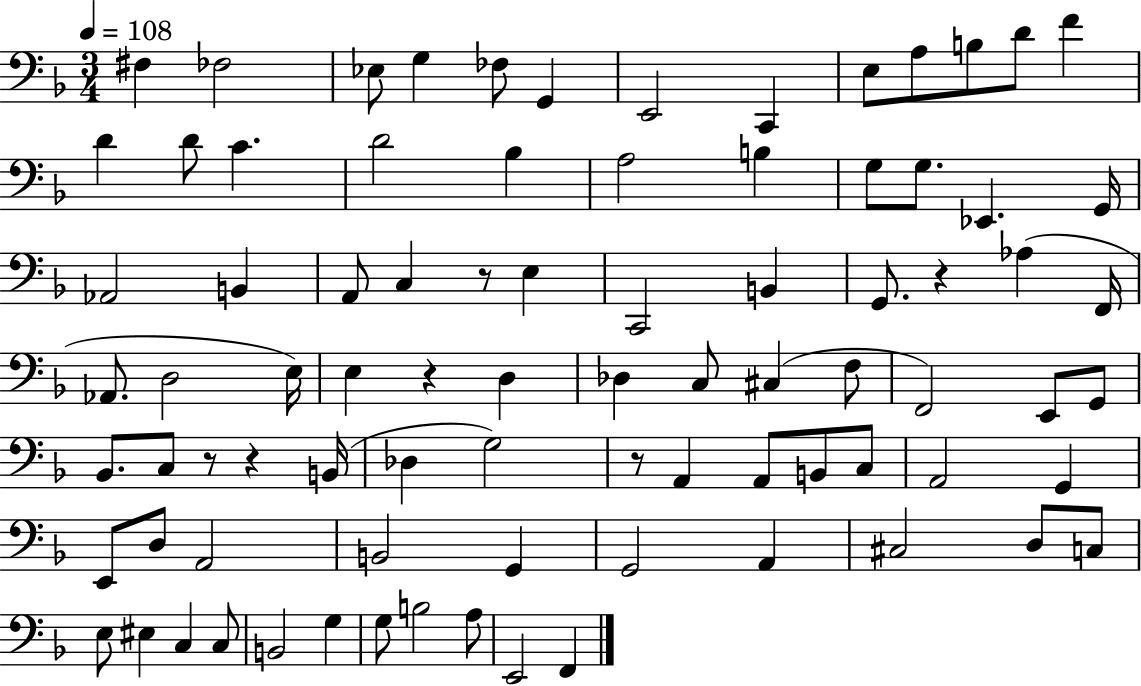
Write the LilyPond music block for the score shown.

{
  \clef bass
  \numericTimeSignature
  \time 3/4
  \key f \major
  \tempo 4 = 108
  fis4 fes2 | ees8 g4 fes8 g,4 | e,2 c,4 | e8 a8 b8 d'8 f'4 | \break d'4 d'8 c'4. | d'2 bes4 | a2 b4 | g8 g8. ees,4. g,16 | \break aes,2 b,4 | a,8 c4 r8 e4 | c,2 b,4 | g,8. r4 aes4( f,16 | \break aes,8. d2 e16) | e4 r4 d4 | des4 c8 cis4( f8 | f,2) e,8 g,8 | \break bes,8. c8 r8 r4 b,16( | des4 g2) | r8 a,4 a,8 b,8 c8 | a,2 g,4 | \break e,8 d8 a,2 | b,2 g,4 | g,2 a,4 | cis2 d8 c8 | \break e8 eis4 c4 c8 | b,2 g4 | g8 b2 a8 | e,2 f,4 | \break \bar "|."
}